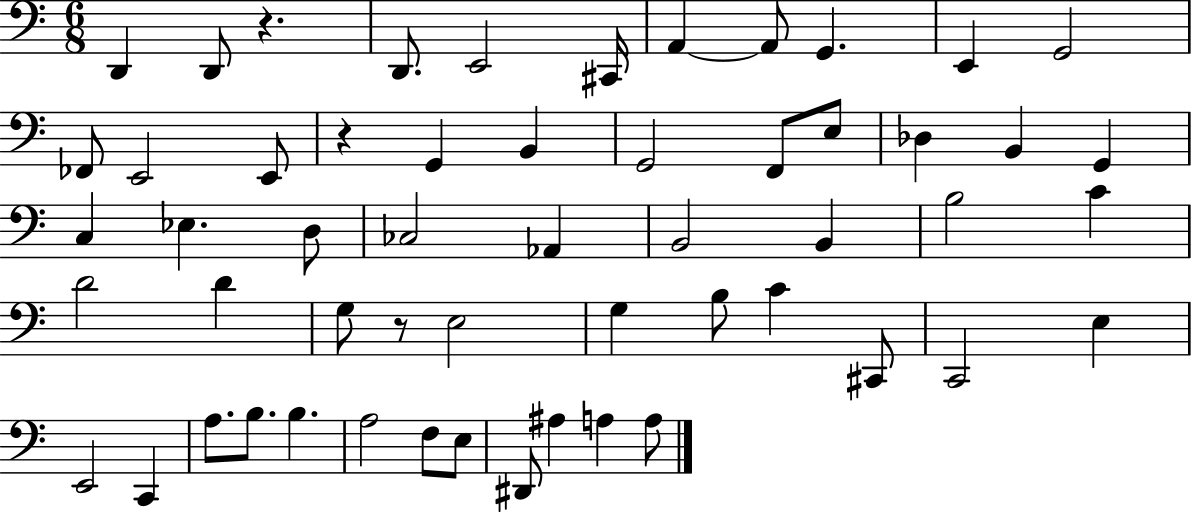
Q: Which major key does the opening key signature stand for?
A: C major